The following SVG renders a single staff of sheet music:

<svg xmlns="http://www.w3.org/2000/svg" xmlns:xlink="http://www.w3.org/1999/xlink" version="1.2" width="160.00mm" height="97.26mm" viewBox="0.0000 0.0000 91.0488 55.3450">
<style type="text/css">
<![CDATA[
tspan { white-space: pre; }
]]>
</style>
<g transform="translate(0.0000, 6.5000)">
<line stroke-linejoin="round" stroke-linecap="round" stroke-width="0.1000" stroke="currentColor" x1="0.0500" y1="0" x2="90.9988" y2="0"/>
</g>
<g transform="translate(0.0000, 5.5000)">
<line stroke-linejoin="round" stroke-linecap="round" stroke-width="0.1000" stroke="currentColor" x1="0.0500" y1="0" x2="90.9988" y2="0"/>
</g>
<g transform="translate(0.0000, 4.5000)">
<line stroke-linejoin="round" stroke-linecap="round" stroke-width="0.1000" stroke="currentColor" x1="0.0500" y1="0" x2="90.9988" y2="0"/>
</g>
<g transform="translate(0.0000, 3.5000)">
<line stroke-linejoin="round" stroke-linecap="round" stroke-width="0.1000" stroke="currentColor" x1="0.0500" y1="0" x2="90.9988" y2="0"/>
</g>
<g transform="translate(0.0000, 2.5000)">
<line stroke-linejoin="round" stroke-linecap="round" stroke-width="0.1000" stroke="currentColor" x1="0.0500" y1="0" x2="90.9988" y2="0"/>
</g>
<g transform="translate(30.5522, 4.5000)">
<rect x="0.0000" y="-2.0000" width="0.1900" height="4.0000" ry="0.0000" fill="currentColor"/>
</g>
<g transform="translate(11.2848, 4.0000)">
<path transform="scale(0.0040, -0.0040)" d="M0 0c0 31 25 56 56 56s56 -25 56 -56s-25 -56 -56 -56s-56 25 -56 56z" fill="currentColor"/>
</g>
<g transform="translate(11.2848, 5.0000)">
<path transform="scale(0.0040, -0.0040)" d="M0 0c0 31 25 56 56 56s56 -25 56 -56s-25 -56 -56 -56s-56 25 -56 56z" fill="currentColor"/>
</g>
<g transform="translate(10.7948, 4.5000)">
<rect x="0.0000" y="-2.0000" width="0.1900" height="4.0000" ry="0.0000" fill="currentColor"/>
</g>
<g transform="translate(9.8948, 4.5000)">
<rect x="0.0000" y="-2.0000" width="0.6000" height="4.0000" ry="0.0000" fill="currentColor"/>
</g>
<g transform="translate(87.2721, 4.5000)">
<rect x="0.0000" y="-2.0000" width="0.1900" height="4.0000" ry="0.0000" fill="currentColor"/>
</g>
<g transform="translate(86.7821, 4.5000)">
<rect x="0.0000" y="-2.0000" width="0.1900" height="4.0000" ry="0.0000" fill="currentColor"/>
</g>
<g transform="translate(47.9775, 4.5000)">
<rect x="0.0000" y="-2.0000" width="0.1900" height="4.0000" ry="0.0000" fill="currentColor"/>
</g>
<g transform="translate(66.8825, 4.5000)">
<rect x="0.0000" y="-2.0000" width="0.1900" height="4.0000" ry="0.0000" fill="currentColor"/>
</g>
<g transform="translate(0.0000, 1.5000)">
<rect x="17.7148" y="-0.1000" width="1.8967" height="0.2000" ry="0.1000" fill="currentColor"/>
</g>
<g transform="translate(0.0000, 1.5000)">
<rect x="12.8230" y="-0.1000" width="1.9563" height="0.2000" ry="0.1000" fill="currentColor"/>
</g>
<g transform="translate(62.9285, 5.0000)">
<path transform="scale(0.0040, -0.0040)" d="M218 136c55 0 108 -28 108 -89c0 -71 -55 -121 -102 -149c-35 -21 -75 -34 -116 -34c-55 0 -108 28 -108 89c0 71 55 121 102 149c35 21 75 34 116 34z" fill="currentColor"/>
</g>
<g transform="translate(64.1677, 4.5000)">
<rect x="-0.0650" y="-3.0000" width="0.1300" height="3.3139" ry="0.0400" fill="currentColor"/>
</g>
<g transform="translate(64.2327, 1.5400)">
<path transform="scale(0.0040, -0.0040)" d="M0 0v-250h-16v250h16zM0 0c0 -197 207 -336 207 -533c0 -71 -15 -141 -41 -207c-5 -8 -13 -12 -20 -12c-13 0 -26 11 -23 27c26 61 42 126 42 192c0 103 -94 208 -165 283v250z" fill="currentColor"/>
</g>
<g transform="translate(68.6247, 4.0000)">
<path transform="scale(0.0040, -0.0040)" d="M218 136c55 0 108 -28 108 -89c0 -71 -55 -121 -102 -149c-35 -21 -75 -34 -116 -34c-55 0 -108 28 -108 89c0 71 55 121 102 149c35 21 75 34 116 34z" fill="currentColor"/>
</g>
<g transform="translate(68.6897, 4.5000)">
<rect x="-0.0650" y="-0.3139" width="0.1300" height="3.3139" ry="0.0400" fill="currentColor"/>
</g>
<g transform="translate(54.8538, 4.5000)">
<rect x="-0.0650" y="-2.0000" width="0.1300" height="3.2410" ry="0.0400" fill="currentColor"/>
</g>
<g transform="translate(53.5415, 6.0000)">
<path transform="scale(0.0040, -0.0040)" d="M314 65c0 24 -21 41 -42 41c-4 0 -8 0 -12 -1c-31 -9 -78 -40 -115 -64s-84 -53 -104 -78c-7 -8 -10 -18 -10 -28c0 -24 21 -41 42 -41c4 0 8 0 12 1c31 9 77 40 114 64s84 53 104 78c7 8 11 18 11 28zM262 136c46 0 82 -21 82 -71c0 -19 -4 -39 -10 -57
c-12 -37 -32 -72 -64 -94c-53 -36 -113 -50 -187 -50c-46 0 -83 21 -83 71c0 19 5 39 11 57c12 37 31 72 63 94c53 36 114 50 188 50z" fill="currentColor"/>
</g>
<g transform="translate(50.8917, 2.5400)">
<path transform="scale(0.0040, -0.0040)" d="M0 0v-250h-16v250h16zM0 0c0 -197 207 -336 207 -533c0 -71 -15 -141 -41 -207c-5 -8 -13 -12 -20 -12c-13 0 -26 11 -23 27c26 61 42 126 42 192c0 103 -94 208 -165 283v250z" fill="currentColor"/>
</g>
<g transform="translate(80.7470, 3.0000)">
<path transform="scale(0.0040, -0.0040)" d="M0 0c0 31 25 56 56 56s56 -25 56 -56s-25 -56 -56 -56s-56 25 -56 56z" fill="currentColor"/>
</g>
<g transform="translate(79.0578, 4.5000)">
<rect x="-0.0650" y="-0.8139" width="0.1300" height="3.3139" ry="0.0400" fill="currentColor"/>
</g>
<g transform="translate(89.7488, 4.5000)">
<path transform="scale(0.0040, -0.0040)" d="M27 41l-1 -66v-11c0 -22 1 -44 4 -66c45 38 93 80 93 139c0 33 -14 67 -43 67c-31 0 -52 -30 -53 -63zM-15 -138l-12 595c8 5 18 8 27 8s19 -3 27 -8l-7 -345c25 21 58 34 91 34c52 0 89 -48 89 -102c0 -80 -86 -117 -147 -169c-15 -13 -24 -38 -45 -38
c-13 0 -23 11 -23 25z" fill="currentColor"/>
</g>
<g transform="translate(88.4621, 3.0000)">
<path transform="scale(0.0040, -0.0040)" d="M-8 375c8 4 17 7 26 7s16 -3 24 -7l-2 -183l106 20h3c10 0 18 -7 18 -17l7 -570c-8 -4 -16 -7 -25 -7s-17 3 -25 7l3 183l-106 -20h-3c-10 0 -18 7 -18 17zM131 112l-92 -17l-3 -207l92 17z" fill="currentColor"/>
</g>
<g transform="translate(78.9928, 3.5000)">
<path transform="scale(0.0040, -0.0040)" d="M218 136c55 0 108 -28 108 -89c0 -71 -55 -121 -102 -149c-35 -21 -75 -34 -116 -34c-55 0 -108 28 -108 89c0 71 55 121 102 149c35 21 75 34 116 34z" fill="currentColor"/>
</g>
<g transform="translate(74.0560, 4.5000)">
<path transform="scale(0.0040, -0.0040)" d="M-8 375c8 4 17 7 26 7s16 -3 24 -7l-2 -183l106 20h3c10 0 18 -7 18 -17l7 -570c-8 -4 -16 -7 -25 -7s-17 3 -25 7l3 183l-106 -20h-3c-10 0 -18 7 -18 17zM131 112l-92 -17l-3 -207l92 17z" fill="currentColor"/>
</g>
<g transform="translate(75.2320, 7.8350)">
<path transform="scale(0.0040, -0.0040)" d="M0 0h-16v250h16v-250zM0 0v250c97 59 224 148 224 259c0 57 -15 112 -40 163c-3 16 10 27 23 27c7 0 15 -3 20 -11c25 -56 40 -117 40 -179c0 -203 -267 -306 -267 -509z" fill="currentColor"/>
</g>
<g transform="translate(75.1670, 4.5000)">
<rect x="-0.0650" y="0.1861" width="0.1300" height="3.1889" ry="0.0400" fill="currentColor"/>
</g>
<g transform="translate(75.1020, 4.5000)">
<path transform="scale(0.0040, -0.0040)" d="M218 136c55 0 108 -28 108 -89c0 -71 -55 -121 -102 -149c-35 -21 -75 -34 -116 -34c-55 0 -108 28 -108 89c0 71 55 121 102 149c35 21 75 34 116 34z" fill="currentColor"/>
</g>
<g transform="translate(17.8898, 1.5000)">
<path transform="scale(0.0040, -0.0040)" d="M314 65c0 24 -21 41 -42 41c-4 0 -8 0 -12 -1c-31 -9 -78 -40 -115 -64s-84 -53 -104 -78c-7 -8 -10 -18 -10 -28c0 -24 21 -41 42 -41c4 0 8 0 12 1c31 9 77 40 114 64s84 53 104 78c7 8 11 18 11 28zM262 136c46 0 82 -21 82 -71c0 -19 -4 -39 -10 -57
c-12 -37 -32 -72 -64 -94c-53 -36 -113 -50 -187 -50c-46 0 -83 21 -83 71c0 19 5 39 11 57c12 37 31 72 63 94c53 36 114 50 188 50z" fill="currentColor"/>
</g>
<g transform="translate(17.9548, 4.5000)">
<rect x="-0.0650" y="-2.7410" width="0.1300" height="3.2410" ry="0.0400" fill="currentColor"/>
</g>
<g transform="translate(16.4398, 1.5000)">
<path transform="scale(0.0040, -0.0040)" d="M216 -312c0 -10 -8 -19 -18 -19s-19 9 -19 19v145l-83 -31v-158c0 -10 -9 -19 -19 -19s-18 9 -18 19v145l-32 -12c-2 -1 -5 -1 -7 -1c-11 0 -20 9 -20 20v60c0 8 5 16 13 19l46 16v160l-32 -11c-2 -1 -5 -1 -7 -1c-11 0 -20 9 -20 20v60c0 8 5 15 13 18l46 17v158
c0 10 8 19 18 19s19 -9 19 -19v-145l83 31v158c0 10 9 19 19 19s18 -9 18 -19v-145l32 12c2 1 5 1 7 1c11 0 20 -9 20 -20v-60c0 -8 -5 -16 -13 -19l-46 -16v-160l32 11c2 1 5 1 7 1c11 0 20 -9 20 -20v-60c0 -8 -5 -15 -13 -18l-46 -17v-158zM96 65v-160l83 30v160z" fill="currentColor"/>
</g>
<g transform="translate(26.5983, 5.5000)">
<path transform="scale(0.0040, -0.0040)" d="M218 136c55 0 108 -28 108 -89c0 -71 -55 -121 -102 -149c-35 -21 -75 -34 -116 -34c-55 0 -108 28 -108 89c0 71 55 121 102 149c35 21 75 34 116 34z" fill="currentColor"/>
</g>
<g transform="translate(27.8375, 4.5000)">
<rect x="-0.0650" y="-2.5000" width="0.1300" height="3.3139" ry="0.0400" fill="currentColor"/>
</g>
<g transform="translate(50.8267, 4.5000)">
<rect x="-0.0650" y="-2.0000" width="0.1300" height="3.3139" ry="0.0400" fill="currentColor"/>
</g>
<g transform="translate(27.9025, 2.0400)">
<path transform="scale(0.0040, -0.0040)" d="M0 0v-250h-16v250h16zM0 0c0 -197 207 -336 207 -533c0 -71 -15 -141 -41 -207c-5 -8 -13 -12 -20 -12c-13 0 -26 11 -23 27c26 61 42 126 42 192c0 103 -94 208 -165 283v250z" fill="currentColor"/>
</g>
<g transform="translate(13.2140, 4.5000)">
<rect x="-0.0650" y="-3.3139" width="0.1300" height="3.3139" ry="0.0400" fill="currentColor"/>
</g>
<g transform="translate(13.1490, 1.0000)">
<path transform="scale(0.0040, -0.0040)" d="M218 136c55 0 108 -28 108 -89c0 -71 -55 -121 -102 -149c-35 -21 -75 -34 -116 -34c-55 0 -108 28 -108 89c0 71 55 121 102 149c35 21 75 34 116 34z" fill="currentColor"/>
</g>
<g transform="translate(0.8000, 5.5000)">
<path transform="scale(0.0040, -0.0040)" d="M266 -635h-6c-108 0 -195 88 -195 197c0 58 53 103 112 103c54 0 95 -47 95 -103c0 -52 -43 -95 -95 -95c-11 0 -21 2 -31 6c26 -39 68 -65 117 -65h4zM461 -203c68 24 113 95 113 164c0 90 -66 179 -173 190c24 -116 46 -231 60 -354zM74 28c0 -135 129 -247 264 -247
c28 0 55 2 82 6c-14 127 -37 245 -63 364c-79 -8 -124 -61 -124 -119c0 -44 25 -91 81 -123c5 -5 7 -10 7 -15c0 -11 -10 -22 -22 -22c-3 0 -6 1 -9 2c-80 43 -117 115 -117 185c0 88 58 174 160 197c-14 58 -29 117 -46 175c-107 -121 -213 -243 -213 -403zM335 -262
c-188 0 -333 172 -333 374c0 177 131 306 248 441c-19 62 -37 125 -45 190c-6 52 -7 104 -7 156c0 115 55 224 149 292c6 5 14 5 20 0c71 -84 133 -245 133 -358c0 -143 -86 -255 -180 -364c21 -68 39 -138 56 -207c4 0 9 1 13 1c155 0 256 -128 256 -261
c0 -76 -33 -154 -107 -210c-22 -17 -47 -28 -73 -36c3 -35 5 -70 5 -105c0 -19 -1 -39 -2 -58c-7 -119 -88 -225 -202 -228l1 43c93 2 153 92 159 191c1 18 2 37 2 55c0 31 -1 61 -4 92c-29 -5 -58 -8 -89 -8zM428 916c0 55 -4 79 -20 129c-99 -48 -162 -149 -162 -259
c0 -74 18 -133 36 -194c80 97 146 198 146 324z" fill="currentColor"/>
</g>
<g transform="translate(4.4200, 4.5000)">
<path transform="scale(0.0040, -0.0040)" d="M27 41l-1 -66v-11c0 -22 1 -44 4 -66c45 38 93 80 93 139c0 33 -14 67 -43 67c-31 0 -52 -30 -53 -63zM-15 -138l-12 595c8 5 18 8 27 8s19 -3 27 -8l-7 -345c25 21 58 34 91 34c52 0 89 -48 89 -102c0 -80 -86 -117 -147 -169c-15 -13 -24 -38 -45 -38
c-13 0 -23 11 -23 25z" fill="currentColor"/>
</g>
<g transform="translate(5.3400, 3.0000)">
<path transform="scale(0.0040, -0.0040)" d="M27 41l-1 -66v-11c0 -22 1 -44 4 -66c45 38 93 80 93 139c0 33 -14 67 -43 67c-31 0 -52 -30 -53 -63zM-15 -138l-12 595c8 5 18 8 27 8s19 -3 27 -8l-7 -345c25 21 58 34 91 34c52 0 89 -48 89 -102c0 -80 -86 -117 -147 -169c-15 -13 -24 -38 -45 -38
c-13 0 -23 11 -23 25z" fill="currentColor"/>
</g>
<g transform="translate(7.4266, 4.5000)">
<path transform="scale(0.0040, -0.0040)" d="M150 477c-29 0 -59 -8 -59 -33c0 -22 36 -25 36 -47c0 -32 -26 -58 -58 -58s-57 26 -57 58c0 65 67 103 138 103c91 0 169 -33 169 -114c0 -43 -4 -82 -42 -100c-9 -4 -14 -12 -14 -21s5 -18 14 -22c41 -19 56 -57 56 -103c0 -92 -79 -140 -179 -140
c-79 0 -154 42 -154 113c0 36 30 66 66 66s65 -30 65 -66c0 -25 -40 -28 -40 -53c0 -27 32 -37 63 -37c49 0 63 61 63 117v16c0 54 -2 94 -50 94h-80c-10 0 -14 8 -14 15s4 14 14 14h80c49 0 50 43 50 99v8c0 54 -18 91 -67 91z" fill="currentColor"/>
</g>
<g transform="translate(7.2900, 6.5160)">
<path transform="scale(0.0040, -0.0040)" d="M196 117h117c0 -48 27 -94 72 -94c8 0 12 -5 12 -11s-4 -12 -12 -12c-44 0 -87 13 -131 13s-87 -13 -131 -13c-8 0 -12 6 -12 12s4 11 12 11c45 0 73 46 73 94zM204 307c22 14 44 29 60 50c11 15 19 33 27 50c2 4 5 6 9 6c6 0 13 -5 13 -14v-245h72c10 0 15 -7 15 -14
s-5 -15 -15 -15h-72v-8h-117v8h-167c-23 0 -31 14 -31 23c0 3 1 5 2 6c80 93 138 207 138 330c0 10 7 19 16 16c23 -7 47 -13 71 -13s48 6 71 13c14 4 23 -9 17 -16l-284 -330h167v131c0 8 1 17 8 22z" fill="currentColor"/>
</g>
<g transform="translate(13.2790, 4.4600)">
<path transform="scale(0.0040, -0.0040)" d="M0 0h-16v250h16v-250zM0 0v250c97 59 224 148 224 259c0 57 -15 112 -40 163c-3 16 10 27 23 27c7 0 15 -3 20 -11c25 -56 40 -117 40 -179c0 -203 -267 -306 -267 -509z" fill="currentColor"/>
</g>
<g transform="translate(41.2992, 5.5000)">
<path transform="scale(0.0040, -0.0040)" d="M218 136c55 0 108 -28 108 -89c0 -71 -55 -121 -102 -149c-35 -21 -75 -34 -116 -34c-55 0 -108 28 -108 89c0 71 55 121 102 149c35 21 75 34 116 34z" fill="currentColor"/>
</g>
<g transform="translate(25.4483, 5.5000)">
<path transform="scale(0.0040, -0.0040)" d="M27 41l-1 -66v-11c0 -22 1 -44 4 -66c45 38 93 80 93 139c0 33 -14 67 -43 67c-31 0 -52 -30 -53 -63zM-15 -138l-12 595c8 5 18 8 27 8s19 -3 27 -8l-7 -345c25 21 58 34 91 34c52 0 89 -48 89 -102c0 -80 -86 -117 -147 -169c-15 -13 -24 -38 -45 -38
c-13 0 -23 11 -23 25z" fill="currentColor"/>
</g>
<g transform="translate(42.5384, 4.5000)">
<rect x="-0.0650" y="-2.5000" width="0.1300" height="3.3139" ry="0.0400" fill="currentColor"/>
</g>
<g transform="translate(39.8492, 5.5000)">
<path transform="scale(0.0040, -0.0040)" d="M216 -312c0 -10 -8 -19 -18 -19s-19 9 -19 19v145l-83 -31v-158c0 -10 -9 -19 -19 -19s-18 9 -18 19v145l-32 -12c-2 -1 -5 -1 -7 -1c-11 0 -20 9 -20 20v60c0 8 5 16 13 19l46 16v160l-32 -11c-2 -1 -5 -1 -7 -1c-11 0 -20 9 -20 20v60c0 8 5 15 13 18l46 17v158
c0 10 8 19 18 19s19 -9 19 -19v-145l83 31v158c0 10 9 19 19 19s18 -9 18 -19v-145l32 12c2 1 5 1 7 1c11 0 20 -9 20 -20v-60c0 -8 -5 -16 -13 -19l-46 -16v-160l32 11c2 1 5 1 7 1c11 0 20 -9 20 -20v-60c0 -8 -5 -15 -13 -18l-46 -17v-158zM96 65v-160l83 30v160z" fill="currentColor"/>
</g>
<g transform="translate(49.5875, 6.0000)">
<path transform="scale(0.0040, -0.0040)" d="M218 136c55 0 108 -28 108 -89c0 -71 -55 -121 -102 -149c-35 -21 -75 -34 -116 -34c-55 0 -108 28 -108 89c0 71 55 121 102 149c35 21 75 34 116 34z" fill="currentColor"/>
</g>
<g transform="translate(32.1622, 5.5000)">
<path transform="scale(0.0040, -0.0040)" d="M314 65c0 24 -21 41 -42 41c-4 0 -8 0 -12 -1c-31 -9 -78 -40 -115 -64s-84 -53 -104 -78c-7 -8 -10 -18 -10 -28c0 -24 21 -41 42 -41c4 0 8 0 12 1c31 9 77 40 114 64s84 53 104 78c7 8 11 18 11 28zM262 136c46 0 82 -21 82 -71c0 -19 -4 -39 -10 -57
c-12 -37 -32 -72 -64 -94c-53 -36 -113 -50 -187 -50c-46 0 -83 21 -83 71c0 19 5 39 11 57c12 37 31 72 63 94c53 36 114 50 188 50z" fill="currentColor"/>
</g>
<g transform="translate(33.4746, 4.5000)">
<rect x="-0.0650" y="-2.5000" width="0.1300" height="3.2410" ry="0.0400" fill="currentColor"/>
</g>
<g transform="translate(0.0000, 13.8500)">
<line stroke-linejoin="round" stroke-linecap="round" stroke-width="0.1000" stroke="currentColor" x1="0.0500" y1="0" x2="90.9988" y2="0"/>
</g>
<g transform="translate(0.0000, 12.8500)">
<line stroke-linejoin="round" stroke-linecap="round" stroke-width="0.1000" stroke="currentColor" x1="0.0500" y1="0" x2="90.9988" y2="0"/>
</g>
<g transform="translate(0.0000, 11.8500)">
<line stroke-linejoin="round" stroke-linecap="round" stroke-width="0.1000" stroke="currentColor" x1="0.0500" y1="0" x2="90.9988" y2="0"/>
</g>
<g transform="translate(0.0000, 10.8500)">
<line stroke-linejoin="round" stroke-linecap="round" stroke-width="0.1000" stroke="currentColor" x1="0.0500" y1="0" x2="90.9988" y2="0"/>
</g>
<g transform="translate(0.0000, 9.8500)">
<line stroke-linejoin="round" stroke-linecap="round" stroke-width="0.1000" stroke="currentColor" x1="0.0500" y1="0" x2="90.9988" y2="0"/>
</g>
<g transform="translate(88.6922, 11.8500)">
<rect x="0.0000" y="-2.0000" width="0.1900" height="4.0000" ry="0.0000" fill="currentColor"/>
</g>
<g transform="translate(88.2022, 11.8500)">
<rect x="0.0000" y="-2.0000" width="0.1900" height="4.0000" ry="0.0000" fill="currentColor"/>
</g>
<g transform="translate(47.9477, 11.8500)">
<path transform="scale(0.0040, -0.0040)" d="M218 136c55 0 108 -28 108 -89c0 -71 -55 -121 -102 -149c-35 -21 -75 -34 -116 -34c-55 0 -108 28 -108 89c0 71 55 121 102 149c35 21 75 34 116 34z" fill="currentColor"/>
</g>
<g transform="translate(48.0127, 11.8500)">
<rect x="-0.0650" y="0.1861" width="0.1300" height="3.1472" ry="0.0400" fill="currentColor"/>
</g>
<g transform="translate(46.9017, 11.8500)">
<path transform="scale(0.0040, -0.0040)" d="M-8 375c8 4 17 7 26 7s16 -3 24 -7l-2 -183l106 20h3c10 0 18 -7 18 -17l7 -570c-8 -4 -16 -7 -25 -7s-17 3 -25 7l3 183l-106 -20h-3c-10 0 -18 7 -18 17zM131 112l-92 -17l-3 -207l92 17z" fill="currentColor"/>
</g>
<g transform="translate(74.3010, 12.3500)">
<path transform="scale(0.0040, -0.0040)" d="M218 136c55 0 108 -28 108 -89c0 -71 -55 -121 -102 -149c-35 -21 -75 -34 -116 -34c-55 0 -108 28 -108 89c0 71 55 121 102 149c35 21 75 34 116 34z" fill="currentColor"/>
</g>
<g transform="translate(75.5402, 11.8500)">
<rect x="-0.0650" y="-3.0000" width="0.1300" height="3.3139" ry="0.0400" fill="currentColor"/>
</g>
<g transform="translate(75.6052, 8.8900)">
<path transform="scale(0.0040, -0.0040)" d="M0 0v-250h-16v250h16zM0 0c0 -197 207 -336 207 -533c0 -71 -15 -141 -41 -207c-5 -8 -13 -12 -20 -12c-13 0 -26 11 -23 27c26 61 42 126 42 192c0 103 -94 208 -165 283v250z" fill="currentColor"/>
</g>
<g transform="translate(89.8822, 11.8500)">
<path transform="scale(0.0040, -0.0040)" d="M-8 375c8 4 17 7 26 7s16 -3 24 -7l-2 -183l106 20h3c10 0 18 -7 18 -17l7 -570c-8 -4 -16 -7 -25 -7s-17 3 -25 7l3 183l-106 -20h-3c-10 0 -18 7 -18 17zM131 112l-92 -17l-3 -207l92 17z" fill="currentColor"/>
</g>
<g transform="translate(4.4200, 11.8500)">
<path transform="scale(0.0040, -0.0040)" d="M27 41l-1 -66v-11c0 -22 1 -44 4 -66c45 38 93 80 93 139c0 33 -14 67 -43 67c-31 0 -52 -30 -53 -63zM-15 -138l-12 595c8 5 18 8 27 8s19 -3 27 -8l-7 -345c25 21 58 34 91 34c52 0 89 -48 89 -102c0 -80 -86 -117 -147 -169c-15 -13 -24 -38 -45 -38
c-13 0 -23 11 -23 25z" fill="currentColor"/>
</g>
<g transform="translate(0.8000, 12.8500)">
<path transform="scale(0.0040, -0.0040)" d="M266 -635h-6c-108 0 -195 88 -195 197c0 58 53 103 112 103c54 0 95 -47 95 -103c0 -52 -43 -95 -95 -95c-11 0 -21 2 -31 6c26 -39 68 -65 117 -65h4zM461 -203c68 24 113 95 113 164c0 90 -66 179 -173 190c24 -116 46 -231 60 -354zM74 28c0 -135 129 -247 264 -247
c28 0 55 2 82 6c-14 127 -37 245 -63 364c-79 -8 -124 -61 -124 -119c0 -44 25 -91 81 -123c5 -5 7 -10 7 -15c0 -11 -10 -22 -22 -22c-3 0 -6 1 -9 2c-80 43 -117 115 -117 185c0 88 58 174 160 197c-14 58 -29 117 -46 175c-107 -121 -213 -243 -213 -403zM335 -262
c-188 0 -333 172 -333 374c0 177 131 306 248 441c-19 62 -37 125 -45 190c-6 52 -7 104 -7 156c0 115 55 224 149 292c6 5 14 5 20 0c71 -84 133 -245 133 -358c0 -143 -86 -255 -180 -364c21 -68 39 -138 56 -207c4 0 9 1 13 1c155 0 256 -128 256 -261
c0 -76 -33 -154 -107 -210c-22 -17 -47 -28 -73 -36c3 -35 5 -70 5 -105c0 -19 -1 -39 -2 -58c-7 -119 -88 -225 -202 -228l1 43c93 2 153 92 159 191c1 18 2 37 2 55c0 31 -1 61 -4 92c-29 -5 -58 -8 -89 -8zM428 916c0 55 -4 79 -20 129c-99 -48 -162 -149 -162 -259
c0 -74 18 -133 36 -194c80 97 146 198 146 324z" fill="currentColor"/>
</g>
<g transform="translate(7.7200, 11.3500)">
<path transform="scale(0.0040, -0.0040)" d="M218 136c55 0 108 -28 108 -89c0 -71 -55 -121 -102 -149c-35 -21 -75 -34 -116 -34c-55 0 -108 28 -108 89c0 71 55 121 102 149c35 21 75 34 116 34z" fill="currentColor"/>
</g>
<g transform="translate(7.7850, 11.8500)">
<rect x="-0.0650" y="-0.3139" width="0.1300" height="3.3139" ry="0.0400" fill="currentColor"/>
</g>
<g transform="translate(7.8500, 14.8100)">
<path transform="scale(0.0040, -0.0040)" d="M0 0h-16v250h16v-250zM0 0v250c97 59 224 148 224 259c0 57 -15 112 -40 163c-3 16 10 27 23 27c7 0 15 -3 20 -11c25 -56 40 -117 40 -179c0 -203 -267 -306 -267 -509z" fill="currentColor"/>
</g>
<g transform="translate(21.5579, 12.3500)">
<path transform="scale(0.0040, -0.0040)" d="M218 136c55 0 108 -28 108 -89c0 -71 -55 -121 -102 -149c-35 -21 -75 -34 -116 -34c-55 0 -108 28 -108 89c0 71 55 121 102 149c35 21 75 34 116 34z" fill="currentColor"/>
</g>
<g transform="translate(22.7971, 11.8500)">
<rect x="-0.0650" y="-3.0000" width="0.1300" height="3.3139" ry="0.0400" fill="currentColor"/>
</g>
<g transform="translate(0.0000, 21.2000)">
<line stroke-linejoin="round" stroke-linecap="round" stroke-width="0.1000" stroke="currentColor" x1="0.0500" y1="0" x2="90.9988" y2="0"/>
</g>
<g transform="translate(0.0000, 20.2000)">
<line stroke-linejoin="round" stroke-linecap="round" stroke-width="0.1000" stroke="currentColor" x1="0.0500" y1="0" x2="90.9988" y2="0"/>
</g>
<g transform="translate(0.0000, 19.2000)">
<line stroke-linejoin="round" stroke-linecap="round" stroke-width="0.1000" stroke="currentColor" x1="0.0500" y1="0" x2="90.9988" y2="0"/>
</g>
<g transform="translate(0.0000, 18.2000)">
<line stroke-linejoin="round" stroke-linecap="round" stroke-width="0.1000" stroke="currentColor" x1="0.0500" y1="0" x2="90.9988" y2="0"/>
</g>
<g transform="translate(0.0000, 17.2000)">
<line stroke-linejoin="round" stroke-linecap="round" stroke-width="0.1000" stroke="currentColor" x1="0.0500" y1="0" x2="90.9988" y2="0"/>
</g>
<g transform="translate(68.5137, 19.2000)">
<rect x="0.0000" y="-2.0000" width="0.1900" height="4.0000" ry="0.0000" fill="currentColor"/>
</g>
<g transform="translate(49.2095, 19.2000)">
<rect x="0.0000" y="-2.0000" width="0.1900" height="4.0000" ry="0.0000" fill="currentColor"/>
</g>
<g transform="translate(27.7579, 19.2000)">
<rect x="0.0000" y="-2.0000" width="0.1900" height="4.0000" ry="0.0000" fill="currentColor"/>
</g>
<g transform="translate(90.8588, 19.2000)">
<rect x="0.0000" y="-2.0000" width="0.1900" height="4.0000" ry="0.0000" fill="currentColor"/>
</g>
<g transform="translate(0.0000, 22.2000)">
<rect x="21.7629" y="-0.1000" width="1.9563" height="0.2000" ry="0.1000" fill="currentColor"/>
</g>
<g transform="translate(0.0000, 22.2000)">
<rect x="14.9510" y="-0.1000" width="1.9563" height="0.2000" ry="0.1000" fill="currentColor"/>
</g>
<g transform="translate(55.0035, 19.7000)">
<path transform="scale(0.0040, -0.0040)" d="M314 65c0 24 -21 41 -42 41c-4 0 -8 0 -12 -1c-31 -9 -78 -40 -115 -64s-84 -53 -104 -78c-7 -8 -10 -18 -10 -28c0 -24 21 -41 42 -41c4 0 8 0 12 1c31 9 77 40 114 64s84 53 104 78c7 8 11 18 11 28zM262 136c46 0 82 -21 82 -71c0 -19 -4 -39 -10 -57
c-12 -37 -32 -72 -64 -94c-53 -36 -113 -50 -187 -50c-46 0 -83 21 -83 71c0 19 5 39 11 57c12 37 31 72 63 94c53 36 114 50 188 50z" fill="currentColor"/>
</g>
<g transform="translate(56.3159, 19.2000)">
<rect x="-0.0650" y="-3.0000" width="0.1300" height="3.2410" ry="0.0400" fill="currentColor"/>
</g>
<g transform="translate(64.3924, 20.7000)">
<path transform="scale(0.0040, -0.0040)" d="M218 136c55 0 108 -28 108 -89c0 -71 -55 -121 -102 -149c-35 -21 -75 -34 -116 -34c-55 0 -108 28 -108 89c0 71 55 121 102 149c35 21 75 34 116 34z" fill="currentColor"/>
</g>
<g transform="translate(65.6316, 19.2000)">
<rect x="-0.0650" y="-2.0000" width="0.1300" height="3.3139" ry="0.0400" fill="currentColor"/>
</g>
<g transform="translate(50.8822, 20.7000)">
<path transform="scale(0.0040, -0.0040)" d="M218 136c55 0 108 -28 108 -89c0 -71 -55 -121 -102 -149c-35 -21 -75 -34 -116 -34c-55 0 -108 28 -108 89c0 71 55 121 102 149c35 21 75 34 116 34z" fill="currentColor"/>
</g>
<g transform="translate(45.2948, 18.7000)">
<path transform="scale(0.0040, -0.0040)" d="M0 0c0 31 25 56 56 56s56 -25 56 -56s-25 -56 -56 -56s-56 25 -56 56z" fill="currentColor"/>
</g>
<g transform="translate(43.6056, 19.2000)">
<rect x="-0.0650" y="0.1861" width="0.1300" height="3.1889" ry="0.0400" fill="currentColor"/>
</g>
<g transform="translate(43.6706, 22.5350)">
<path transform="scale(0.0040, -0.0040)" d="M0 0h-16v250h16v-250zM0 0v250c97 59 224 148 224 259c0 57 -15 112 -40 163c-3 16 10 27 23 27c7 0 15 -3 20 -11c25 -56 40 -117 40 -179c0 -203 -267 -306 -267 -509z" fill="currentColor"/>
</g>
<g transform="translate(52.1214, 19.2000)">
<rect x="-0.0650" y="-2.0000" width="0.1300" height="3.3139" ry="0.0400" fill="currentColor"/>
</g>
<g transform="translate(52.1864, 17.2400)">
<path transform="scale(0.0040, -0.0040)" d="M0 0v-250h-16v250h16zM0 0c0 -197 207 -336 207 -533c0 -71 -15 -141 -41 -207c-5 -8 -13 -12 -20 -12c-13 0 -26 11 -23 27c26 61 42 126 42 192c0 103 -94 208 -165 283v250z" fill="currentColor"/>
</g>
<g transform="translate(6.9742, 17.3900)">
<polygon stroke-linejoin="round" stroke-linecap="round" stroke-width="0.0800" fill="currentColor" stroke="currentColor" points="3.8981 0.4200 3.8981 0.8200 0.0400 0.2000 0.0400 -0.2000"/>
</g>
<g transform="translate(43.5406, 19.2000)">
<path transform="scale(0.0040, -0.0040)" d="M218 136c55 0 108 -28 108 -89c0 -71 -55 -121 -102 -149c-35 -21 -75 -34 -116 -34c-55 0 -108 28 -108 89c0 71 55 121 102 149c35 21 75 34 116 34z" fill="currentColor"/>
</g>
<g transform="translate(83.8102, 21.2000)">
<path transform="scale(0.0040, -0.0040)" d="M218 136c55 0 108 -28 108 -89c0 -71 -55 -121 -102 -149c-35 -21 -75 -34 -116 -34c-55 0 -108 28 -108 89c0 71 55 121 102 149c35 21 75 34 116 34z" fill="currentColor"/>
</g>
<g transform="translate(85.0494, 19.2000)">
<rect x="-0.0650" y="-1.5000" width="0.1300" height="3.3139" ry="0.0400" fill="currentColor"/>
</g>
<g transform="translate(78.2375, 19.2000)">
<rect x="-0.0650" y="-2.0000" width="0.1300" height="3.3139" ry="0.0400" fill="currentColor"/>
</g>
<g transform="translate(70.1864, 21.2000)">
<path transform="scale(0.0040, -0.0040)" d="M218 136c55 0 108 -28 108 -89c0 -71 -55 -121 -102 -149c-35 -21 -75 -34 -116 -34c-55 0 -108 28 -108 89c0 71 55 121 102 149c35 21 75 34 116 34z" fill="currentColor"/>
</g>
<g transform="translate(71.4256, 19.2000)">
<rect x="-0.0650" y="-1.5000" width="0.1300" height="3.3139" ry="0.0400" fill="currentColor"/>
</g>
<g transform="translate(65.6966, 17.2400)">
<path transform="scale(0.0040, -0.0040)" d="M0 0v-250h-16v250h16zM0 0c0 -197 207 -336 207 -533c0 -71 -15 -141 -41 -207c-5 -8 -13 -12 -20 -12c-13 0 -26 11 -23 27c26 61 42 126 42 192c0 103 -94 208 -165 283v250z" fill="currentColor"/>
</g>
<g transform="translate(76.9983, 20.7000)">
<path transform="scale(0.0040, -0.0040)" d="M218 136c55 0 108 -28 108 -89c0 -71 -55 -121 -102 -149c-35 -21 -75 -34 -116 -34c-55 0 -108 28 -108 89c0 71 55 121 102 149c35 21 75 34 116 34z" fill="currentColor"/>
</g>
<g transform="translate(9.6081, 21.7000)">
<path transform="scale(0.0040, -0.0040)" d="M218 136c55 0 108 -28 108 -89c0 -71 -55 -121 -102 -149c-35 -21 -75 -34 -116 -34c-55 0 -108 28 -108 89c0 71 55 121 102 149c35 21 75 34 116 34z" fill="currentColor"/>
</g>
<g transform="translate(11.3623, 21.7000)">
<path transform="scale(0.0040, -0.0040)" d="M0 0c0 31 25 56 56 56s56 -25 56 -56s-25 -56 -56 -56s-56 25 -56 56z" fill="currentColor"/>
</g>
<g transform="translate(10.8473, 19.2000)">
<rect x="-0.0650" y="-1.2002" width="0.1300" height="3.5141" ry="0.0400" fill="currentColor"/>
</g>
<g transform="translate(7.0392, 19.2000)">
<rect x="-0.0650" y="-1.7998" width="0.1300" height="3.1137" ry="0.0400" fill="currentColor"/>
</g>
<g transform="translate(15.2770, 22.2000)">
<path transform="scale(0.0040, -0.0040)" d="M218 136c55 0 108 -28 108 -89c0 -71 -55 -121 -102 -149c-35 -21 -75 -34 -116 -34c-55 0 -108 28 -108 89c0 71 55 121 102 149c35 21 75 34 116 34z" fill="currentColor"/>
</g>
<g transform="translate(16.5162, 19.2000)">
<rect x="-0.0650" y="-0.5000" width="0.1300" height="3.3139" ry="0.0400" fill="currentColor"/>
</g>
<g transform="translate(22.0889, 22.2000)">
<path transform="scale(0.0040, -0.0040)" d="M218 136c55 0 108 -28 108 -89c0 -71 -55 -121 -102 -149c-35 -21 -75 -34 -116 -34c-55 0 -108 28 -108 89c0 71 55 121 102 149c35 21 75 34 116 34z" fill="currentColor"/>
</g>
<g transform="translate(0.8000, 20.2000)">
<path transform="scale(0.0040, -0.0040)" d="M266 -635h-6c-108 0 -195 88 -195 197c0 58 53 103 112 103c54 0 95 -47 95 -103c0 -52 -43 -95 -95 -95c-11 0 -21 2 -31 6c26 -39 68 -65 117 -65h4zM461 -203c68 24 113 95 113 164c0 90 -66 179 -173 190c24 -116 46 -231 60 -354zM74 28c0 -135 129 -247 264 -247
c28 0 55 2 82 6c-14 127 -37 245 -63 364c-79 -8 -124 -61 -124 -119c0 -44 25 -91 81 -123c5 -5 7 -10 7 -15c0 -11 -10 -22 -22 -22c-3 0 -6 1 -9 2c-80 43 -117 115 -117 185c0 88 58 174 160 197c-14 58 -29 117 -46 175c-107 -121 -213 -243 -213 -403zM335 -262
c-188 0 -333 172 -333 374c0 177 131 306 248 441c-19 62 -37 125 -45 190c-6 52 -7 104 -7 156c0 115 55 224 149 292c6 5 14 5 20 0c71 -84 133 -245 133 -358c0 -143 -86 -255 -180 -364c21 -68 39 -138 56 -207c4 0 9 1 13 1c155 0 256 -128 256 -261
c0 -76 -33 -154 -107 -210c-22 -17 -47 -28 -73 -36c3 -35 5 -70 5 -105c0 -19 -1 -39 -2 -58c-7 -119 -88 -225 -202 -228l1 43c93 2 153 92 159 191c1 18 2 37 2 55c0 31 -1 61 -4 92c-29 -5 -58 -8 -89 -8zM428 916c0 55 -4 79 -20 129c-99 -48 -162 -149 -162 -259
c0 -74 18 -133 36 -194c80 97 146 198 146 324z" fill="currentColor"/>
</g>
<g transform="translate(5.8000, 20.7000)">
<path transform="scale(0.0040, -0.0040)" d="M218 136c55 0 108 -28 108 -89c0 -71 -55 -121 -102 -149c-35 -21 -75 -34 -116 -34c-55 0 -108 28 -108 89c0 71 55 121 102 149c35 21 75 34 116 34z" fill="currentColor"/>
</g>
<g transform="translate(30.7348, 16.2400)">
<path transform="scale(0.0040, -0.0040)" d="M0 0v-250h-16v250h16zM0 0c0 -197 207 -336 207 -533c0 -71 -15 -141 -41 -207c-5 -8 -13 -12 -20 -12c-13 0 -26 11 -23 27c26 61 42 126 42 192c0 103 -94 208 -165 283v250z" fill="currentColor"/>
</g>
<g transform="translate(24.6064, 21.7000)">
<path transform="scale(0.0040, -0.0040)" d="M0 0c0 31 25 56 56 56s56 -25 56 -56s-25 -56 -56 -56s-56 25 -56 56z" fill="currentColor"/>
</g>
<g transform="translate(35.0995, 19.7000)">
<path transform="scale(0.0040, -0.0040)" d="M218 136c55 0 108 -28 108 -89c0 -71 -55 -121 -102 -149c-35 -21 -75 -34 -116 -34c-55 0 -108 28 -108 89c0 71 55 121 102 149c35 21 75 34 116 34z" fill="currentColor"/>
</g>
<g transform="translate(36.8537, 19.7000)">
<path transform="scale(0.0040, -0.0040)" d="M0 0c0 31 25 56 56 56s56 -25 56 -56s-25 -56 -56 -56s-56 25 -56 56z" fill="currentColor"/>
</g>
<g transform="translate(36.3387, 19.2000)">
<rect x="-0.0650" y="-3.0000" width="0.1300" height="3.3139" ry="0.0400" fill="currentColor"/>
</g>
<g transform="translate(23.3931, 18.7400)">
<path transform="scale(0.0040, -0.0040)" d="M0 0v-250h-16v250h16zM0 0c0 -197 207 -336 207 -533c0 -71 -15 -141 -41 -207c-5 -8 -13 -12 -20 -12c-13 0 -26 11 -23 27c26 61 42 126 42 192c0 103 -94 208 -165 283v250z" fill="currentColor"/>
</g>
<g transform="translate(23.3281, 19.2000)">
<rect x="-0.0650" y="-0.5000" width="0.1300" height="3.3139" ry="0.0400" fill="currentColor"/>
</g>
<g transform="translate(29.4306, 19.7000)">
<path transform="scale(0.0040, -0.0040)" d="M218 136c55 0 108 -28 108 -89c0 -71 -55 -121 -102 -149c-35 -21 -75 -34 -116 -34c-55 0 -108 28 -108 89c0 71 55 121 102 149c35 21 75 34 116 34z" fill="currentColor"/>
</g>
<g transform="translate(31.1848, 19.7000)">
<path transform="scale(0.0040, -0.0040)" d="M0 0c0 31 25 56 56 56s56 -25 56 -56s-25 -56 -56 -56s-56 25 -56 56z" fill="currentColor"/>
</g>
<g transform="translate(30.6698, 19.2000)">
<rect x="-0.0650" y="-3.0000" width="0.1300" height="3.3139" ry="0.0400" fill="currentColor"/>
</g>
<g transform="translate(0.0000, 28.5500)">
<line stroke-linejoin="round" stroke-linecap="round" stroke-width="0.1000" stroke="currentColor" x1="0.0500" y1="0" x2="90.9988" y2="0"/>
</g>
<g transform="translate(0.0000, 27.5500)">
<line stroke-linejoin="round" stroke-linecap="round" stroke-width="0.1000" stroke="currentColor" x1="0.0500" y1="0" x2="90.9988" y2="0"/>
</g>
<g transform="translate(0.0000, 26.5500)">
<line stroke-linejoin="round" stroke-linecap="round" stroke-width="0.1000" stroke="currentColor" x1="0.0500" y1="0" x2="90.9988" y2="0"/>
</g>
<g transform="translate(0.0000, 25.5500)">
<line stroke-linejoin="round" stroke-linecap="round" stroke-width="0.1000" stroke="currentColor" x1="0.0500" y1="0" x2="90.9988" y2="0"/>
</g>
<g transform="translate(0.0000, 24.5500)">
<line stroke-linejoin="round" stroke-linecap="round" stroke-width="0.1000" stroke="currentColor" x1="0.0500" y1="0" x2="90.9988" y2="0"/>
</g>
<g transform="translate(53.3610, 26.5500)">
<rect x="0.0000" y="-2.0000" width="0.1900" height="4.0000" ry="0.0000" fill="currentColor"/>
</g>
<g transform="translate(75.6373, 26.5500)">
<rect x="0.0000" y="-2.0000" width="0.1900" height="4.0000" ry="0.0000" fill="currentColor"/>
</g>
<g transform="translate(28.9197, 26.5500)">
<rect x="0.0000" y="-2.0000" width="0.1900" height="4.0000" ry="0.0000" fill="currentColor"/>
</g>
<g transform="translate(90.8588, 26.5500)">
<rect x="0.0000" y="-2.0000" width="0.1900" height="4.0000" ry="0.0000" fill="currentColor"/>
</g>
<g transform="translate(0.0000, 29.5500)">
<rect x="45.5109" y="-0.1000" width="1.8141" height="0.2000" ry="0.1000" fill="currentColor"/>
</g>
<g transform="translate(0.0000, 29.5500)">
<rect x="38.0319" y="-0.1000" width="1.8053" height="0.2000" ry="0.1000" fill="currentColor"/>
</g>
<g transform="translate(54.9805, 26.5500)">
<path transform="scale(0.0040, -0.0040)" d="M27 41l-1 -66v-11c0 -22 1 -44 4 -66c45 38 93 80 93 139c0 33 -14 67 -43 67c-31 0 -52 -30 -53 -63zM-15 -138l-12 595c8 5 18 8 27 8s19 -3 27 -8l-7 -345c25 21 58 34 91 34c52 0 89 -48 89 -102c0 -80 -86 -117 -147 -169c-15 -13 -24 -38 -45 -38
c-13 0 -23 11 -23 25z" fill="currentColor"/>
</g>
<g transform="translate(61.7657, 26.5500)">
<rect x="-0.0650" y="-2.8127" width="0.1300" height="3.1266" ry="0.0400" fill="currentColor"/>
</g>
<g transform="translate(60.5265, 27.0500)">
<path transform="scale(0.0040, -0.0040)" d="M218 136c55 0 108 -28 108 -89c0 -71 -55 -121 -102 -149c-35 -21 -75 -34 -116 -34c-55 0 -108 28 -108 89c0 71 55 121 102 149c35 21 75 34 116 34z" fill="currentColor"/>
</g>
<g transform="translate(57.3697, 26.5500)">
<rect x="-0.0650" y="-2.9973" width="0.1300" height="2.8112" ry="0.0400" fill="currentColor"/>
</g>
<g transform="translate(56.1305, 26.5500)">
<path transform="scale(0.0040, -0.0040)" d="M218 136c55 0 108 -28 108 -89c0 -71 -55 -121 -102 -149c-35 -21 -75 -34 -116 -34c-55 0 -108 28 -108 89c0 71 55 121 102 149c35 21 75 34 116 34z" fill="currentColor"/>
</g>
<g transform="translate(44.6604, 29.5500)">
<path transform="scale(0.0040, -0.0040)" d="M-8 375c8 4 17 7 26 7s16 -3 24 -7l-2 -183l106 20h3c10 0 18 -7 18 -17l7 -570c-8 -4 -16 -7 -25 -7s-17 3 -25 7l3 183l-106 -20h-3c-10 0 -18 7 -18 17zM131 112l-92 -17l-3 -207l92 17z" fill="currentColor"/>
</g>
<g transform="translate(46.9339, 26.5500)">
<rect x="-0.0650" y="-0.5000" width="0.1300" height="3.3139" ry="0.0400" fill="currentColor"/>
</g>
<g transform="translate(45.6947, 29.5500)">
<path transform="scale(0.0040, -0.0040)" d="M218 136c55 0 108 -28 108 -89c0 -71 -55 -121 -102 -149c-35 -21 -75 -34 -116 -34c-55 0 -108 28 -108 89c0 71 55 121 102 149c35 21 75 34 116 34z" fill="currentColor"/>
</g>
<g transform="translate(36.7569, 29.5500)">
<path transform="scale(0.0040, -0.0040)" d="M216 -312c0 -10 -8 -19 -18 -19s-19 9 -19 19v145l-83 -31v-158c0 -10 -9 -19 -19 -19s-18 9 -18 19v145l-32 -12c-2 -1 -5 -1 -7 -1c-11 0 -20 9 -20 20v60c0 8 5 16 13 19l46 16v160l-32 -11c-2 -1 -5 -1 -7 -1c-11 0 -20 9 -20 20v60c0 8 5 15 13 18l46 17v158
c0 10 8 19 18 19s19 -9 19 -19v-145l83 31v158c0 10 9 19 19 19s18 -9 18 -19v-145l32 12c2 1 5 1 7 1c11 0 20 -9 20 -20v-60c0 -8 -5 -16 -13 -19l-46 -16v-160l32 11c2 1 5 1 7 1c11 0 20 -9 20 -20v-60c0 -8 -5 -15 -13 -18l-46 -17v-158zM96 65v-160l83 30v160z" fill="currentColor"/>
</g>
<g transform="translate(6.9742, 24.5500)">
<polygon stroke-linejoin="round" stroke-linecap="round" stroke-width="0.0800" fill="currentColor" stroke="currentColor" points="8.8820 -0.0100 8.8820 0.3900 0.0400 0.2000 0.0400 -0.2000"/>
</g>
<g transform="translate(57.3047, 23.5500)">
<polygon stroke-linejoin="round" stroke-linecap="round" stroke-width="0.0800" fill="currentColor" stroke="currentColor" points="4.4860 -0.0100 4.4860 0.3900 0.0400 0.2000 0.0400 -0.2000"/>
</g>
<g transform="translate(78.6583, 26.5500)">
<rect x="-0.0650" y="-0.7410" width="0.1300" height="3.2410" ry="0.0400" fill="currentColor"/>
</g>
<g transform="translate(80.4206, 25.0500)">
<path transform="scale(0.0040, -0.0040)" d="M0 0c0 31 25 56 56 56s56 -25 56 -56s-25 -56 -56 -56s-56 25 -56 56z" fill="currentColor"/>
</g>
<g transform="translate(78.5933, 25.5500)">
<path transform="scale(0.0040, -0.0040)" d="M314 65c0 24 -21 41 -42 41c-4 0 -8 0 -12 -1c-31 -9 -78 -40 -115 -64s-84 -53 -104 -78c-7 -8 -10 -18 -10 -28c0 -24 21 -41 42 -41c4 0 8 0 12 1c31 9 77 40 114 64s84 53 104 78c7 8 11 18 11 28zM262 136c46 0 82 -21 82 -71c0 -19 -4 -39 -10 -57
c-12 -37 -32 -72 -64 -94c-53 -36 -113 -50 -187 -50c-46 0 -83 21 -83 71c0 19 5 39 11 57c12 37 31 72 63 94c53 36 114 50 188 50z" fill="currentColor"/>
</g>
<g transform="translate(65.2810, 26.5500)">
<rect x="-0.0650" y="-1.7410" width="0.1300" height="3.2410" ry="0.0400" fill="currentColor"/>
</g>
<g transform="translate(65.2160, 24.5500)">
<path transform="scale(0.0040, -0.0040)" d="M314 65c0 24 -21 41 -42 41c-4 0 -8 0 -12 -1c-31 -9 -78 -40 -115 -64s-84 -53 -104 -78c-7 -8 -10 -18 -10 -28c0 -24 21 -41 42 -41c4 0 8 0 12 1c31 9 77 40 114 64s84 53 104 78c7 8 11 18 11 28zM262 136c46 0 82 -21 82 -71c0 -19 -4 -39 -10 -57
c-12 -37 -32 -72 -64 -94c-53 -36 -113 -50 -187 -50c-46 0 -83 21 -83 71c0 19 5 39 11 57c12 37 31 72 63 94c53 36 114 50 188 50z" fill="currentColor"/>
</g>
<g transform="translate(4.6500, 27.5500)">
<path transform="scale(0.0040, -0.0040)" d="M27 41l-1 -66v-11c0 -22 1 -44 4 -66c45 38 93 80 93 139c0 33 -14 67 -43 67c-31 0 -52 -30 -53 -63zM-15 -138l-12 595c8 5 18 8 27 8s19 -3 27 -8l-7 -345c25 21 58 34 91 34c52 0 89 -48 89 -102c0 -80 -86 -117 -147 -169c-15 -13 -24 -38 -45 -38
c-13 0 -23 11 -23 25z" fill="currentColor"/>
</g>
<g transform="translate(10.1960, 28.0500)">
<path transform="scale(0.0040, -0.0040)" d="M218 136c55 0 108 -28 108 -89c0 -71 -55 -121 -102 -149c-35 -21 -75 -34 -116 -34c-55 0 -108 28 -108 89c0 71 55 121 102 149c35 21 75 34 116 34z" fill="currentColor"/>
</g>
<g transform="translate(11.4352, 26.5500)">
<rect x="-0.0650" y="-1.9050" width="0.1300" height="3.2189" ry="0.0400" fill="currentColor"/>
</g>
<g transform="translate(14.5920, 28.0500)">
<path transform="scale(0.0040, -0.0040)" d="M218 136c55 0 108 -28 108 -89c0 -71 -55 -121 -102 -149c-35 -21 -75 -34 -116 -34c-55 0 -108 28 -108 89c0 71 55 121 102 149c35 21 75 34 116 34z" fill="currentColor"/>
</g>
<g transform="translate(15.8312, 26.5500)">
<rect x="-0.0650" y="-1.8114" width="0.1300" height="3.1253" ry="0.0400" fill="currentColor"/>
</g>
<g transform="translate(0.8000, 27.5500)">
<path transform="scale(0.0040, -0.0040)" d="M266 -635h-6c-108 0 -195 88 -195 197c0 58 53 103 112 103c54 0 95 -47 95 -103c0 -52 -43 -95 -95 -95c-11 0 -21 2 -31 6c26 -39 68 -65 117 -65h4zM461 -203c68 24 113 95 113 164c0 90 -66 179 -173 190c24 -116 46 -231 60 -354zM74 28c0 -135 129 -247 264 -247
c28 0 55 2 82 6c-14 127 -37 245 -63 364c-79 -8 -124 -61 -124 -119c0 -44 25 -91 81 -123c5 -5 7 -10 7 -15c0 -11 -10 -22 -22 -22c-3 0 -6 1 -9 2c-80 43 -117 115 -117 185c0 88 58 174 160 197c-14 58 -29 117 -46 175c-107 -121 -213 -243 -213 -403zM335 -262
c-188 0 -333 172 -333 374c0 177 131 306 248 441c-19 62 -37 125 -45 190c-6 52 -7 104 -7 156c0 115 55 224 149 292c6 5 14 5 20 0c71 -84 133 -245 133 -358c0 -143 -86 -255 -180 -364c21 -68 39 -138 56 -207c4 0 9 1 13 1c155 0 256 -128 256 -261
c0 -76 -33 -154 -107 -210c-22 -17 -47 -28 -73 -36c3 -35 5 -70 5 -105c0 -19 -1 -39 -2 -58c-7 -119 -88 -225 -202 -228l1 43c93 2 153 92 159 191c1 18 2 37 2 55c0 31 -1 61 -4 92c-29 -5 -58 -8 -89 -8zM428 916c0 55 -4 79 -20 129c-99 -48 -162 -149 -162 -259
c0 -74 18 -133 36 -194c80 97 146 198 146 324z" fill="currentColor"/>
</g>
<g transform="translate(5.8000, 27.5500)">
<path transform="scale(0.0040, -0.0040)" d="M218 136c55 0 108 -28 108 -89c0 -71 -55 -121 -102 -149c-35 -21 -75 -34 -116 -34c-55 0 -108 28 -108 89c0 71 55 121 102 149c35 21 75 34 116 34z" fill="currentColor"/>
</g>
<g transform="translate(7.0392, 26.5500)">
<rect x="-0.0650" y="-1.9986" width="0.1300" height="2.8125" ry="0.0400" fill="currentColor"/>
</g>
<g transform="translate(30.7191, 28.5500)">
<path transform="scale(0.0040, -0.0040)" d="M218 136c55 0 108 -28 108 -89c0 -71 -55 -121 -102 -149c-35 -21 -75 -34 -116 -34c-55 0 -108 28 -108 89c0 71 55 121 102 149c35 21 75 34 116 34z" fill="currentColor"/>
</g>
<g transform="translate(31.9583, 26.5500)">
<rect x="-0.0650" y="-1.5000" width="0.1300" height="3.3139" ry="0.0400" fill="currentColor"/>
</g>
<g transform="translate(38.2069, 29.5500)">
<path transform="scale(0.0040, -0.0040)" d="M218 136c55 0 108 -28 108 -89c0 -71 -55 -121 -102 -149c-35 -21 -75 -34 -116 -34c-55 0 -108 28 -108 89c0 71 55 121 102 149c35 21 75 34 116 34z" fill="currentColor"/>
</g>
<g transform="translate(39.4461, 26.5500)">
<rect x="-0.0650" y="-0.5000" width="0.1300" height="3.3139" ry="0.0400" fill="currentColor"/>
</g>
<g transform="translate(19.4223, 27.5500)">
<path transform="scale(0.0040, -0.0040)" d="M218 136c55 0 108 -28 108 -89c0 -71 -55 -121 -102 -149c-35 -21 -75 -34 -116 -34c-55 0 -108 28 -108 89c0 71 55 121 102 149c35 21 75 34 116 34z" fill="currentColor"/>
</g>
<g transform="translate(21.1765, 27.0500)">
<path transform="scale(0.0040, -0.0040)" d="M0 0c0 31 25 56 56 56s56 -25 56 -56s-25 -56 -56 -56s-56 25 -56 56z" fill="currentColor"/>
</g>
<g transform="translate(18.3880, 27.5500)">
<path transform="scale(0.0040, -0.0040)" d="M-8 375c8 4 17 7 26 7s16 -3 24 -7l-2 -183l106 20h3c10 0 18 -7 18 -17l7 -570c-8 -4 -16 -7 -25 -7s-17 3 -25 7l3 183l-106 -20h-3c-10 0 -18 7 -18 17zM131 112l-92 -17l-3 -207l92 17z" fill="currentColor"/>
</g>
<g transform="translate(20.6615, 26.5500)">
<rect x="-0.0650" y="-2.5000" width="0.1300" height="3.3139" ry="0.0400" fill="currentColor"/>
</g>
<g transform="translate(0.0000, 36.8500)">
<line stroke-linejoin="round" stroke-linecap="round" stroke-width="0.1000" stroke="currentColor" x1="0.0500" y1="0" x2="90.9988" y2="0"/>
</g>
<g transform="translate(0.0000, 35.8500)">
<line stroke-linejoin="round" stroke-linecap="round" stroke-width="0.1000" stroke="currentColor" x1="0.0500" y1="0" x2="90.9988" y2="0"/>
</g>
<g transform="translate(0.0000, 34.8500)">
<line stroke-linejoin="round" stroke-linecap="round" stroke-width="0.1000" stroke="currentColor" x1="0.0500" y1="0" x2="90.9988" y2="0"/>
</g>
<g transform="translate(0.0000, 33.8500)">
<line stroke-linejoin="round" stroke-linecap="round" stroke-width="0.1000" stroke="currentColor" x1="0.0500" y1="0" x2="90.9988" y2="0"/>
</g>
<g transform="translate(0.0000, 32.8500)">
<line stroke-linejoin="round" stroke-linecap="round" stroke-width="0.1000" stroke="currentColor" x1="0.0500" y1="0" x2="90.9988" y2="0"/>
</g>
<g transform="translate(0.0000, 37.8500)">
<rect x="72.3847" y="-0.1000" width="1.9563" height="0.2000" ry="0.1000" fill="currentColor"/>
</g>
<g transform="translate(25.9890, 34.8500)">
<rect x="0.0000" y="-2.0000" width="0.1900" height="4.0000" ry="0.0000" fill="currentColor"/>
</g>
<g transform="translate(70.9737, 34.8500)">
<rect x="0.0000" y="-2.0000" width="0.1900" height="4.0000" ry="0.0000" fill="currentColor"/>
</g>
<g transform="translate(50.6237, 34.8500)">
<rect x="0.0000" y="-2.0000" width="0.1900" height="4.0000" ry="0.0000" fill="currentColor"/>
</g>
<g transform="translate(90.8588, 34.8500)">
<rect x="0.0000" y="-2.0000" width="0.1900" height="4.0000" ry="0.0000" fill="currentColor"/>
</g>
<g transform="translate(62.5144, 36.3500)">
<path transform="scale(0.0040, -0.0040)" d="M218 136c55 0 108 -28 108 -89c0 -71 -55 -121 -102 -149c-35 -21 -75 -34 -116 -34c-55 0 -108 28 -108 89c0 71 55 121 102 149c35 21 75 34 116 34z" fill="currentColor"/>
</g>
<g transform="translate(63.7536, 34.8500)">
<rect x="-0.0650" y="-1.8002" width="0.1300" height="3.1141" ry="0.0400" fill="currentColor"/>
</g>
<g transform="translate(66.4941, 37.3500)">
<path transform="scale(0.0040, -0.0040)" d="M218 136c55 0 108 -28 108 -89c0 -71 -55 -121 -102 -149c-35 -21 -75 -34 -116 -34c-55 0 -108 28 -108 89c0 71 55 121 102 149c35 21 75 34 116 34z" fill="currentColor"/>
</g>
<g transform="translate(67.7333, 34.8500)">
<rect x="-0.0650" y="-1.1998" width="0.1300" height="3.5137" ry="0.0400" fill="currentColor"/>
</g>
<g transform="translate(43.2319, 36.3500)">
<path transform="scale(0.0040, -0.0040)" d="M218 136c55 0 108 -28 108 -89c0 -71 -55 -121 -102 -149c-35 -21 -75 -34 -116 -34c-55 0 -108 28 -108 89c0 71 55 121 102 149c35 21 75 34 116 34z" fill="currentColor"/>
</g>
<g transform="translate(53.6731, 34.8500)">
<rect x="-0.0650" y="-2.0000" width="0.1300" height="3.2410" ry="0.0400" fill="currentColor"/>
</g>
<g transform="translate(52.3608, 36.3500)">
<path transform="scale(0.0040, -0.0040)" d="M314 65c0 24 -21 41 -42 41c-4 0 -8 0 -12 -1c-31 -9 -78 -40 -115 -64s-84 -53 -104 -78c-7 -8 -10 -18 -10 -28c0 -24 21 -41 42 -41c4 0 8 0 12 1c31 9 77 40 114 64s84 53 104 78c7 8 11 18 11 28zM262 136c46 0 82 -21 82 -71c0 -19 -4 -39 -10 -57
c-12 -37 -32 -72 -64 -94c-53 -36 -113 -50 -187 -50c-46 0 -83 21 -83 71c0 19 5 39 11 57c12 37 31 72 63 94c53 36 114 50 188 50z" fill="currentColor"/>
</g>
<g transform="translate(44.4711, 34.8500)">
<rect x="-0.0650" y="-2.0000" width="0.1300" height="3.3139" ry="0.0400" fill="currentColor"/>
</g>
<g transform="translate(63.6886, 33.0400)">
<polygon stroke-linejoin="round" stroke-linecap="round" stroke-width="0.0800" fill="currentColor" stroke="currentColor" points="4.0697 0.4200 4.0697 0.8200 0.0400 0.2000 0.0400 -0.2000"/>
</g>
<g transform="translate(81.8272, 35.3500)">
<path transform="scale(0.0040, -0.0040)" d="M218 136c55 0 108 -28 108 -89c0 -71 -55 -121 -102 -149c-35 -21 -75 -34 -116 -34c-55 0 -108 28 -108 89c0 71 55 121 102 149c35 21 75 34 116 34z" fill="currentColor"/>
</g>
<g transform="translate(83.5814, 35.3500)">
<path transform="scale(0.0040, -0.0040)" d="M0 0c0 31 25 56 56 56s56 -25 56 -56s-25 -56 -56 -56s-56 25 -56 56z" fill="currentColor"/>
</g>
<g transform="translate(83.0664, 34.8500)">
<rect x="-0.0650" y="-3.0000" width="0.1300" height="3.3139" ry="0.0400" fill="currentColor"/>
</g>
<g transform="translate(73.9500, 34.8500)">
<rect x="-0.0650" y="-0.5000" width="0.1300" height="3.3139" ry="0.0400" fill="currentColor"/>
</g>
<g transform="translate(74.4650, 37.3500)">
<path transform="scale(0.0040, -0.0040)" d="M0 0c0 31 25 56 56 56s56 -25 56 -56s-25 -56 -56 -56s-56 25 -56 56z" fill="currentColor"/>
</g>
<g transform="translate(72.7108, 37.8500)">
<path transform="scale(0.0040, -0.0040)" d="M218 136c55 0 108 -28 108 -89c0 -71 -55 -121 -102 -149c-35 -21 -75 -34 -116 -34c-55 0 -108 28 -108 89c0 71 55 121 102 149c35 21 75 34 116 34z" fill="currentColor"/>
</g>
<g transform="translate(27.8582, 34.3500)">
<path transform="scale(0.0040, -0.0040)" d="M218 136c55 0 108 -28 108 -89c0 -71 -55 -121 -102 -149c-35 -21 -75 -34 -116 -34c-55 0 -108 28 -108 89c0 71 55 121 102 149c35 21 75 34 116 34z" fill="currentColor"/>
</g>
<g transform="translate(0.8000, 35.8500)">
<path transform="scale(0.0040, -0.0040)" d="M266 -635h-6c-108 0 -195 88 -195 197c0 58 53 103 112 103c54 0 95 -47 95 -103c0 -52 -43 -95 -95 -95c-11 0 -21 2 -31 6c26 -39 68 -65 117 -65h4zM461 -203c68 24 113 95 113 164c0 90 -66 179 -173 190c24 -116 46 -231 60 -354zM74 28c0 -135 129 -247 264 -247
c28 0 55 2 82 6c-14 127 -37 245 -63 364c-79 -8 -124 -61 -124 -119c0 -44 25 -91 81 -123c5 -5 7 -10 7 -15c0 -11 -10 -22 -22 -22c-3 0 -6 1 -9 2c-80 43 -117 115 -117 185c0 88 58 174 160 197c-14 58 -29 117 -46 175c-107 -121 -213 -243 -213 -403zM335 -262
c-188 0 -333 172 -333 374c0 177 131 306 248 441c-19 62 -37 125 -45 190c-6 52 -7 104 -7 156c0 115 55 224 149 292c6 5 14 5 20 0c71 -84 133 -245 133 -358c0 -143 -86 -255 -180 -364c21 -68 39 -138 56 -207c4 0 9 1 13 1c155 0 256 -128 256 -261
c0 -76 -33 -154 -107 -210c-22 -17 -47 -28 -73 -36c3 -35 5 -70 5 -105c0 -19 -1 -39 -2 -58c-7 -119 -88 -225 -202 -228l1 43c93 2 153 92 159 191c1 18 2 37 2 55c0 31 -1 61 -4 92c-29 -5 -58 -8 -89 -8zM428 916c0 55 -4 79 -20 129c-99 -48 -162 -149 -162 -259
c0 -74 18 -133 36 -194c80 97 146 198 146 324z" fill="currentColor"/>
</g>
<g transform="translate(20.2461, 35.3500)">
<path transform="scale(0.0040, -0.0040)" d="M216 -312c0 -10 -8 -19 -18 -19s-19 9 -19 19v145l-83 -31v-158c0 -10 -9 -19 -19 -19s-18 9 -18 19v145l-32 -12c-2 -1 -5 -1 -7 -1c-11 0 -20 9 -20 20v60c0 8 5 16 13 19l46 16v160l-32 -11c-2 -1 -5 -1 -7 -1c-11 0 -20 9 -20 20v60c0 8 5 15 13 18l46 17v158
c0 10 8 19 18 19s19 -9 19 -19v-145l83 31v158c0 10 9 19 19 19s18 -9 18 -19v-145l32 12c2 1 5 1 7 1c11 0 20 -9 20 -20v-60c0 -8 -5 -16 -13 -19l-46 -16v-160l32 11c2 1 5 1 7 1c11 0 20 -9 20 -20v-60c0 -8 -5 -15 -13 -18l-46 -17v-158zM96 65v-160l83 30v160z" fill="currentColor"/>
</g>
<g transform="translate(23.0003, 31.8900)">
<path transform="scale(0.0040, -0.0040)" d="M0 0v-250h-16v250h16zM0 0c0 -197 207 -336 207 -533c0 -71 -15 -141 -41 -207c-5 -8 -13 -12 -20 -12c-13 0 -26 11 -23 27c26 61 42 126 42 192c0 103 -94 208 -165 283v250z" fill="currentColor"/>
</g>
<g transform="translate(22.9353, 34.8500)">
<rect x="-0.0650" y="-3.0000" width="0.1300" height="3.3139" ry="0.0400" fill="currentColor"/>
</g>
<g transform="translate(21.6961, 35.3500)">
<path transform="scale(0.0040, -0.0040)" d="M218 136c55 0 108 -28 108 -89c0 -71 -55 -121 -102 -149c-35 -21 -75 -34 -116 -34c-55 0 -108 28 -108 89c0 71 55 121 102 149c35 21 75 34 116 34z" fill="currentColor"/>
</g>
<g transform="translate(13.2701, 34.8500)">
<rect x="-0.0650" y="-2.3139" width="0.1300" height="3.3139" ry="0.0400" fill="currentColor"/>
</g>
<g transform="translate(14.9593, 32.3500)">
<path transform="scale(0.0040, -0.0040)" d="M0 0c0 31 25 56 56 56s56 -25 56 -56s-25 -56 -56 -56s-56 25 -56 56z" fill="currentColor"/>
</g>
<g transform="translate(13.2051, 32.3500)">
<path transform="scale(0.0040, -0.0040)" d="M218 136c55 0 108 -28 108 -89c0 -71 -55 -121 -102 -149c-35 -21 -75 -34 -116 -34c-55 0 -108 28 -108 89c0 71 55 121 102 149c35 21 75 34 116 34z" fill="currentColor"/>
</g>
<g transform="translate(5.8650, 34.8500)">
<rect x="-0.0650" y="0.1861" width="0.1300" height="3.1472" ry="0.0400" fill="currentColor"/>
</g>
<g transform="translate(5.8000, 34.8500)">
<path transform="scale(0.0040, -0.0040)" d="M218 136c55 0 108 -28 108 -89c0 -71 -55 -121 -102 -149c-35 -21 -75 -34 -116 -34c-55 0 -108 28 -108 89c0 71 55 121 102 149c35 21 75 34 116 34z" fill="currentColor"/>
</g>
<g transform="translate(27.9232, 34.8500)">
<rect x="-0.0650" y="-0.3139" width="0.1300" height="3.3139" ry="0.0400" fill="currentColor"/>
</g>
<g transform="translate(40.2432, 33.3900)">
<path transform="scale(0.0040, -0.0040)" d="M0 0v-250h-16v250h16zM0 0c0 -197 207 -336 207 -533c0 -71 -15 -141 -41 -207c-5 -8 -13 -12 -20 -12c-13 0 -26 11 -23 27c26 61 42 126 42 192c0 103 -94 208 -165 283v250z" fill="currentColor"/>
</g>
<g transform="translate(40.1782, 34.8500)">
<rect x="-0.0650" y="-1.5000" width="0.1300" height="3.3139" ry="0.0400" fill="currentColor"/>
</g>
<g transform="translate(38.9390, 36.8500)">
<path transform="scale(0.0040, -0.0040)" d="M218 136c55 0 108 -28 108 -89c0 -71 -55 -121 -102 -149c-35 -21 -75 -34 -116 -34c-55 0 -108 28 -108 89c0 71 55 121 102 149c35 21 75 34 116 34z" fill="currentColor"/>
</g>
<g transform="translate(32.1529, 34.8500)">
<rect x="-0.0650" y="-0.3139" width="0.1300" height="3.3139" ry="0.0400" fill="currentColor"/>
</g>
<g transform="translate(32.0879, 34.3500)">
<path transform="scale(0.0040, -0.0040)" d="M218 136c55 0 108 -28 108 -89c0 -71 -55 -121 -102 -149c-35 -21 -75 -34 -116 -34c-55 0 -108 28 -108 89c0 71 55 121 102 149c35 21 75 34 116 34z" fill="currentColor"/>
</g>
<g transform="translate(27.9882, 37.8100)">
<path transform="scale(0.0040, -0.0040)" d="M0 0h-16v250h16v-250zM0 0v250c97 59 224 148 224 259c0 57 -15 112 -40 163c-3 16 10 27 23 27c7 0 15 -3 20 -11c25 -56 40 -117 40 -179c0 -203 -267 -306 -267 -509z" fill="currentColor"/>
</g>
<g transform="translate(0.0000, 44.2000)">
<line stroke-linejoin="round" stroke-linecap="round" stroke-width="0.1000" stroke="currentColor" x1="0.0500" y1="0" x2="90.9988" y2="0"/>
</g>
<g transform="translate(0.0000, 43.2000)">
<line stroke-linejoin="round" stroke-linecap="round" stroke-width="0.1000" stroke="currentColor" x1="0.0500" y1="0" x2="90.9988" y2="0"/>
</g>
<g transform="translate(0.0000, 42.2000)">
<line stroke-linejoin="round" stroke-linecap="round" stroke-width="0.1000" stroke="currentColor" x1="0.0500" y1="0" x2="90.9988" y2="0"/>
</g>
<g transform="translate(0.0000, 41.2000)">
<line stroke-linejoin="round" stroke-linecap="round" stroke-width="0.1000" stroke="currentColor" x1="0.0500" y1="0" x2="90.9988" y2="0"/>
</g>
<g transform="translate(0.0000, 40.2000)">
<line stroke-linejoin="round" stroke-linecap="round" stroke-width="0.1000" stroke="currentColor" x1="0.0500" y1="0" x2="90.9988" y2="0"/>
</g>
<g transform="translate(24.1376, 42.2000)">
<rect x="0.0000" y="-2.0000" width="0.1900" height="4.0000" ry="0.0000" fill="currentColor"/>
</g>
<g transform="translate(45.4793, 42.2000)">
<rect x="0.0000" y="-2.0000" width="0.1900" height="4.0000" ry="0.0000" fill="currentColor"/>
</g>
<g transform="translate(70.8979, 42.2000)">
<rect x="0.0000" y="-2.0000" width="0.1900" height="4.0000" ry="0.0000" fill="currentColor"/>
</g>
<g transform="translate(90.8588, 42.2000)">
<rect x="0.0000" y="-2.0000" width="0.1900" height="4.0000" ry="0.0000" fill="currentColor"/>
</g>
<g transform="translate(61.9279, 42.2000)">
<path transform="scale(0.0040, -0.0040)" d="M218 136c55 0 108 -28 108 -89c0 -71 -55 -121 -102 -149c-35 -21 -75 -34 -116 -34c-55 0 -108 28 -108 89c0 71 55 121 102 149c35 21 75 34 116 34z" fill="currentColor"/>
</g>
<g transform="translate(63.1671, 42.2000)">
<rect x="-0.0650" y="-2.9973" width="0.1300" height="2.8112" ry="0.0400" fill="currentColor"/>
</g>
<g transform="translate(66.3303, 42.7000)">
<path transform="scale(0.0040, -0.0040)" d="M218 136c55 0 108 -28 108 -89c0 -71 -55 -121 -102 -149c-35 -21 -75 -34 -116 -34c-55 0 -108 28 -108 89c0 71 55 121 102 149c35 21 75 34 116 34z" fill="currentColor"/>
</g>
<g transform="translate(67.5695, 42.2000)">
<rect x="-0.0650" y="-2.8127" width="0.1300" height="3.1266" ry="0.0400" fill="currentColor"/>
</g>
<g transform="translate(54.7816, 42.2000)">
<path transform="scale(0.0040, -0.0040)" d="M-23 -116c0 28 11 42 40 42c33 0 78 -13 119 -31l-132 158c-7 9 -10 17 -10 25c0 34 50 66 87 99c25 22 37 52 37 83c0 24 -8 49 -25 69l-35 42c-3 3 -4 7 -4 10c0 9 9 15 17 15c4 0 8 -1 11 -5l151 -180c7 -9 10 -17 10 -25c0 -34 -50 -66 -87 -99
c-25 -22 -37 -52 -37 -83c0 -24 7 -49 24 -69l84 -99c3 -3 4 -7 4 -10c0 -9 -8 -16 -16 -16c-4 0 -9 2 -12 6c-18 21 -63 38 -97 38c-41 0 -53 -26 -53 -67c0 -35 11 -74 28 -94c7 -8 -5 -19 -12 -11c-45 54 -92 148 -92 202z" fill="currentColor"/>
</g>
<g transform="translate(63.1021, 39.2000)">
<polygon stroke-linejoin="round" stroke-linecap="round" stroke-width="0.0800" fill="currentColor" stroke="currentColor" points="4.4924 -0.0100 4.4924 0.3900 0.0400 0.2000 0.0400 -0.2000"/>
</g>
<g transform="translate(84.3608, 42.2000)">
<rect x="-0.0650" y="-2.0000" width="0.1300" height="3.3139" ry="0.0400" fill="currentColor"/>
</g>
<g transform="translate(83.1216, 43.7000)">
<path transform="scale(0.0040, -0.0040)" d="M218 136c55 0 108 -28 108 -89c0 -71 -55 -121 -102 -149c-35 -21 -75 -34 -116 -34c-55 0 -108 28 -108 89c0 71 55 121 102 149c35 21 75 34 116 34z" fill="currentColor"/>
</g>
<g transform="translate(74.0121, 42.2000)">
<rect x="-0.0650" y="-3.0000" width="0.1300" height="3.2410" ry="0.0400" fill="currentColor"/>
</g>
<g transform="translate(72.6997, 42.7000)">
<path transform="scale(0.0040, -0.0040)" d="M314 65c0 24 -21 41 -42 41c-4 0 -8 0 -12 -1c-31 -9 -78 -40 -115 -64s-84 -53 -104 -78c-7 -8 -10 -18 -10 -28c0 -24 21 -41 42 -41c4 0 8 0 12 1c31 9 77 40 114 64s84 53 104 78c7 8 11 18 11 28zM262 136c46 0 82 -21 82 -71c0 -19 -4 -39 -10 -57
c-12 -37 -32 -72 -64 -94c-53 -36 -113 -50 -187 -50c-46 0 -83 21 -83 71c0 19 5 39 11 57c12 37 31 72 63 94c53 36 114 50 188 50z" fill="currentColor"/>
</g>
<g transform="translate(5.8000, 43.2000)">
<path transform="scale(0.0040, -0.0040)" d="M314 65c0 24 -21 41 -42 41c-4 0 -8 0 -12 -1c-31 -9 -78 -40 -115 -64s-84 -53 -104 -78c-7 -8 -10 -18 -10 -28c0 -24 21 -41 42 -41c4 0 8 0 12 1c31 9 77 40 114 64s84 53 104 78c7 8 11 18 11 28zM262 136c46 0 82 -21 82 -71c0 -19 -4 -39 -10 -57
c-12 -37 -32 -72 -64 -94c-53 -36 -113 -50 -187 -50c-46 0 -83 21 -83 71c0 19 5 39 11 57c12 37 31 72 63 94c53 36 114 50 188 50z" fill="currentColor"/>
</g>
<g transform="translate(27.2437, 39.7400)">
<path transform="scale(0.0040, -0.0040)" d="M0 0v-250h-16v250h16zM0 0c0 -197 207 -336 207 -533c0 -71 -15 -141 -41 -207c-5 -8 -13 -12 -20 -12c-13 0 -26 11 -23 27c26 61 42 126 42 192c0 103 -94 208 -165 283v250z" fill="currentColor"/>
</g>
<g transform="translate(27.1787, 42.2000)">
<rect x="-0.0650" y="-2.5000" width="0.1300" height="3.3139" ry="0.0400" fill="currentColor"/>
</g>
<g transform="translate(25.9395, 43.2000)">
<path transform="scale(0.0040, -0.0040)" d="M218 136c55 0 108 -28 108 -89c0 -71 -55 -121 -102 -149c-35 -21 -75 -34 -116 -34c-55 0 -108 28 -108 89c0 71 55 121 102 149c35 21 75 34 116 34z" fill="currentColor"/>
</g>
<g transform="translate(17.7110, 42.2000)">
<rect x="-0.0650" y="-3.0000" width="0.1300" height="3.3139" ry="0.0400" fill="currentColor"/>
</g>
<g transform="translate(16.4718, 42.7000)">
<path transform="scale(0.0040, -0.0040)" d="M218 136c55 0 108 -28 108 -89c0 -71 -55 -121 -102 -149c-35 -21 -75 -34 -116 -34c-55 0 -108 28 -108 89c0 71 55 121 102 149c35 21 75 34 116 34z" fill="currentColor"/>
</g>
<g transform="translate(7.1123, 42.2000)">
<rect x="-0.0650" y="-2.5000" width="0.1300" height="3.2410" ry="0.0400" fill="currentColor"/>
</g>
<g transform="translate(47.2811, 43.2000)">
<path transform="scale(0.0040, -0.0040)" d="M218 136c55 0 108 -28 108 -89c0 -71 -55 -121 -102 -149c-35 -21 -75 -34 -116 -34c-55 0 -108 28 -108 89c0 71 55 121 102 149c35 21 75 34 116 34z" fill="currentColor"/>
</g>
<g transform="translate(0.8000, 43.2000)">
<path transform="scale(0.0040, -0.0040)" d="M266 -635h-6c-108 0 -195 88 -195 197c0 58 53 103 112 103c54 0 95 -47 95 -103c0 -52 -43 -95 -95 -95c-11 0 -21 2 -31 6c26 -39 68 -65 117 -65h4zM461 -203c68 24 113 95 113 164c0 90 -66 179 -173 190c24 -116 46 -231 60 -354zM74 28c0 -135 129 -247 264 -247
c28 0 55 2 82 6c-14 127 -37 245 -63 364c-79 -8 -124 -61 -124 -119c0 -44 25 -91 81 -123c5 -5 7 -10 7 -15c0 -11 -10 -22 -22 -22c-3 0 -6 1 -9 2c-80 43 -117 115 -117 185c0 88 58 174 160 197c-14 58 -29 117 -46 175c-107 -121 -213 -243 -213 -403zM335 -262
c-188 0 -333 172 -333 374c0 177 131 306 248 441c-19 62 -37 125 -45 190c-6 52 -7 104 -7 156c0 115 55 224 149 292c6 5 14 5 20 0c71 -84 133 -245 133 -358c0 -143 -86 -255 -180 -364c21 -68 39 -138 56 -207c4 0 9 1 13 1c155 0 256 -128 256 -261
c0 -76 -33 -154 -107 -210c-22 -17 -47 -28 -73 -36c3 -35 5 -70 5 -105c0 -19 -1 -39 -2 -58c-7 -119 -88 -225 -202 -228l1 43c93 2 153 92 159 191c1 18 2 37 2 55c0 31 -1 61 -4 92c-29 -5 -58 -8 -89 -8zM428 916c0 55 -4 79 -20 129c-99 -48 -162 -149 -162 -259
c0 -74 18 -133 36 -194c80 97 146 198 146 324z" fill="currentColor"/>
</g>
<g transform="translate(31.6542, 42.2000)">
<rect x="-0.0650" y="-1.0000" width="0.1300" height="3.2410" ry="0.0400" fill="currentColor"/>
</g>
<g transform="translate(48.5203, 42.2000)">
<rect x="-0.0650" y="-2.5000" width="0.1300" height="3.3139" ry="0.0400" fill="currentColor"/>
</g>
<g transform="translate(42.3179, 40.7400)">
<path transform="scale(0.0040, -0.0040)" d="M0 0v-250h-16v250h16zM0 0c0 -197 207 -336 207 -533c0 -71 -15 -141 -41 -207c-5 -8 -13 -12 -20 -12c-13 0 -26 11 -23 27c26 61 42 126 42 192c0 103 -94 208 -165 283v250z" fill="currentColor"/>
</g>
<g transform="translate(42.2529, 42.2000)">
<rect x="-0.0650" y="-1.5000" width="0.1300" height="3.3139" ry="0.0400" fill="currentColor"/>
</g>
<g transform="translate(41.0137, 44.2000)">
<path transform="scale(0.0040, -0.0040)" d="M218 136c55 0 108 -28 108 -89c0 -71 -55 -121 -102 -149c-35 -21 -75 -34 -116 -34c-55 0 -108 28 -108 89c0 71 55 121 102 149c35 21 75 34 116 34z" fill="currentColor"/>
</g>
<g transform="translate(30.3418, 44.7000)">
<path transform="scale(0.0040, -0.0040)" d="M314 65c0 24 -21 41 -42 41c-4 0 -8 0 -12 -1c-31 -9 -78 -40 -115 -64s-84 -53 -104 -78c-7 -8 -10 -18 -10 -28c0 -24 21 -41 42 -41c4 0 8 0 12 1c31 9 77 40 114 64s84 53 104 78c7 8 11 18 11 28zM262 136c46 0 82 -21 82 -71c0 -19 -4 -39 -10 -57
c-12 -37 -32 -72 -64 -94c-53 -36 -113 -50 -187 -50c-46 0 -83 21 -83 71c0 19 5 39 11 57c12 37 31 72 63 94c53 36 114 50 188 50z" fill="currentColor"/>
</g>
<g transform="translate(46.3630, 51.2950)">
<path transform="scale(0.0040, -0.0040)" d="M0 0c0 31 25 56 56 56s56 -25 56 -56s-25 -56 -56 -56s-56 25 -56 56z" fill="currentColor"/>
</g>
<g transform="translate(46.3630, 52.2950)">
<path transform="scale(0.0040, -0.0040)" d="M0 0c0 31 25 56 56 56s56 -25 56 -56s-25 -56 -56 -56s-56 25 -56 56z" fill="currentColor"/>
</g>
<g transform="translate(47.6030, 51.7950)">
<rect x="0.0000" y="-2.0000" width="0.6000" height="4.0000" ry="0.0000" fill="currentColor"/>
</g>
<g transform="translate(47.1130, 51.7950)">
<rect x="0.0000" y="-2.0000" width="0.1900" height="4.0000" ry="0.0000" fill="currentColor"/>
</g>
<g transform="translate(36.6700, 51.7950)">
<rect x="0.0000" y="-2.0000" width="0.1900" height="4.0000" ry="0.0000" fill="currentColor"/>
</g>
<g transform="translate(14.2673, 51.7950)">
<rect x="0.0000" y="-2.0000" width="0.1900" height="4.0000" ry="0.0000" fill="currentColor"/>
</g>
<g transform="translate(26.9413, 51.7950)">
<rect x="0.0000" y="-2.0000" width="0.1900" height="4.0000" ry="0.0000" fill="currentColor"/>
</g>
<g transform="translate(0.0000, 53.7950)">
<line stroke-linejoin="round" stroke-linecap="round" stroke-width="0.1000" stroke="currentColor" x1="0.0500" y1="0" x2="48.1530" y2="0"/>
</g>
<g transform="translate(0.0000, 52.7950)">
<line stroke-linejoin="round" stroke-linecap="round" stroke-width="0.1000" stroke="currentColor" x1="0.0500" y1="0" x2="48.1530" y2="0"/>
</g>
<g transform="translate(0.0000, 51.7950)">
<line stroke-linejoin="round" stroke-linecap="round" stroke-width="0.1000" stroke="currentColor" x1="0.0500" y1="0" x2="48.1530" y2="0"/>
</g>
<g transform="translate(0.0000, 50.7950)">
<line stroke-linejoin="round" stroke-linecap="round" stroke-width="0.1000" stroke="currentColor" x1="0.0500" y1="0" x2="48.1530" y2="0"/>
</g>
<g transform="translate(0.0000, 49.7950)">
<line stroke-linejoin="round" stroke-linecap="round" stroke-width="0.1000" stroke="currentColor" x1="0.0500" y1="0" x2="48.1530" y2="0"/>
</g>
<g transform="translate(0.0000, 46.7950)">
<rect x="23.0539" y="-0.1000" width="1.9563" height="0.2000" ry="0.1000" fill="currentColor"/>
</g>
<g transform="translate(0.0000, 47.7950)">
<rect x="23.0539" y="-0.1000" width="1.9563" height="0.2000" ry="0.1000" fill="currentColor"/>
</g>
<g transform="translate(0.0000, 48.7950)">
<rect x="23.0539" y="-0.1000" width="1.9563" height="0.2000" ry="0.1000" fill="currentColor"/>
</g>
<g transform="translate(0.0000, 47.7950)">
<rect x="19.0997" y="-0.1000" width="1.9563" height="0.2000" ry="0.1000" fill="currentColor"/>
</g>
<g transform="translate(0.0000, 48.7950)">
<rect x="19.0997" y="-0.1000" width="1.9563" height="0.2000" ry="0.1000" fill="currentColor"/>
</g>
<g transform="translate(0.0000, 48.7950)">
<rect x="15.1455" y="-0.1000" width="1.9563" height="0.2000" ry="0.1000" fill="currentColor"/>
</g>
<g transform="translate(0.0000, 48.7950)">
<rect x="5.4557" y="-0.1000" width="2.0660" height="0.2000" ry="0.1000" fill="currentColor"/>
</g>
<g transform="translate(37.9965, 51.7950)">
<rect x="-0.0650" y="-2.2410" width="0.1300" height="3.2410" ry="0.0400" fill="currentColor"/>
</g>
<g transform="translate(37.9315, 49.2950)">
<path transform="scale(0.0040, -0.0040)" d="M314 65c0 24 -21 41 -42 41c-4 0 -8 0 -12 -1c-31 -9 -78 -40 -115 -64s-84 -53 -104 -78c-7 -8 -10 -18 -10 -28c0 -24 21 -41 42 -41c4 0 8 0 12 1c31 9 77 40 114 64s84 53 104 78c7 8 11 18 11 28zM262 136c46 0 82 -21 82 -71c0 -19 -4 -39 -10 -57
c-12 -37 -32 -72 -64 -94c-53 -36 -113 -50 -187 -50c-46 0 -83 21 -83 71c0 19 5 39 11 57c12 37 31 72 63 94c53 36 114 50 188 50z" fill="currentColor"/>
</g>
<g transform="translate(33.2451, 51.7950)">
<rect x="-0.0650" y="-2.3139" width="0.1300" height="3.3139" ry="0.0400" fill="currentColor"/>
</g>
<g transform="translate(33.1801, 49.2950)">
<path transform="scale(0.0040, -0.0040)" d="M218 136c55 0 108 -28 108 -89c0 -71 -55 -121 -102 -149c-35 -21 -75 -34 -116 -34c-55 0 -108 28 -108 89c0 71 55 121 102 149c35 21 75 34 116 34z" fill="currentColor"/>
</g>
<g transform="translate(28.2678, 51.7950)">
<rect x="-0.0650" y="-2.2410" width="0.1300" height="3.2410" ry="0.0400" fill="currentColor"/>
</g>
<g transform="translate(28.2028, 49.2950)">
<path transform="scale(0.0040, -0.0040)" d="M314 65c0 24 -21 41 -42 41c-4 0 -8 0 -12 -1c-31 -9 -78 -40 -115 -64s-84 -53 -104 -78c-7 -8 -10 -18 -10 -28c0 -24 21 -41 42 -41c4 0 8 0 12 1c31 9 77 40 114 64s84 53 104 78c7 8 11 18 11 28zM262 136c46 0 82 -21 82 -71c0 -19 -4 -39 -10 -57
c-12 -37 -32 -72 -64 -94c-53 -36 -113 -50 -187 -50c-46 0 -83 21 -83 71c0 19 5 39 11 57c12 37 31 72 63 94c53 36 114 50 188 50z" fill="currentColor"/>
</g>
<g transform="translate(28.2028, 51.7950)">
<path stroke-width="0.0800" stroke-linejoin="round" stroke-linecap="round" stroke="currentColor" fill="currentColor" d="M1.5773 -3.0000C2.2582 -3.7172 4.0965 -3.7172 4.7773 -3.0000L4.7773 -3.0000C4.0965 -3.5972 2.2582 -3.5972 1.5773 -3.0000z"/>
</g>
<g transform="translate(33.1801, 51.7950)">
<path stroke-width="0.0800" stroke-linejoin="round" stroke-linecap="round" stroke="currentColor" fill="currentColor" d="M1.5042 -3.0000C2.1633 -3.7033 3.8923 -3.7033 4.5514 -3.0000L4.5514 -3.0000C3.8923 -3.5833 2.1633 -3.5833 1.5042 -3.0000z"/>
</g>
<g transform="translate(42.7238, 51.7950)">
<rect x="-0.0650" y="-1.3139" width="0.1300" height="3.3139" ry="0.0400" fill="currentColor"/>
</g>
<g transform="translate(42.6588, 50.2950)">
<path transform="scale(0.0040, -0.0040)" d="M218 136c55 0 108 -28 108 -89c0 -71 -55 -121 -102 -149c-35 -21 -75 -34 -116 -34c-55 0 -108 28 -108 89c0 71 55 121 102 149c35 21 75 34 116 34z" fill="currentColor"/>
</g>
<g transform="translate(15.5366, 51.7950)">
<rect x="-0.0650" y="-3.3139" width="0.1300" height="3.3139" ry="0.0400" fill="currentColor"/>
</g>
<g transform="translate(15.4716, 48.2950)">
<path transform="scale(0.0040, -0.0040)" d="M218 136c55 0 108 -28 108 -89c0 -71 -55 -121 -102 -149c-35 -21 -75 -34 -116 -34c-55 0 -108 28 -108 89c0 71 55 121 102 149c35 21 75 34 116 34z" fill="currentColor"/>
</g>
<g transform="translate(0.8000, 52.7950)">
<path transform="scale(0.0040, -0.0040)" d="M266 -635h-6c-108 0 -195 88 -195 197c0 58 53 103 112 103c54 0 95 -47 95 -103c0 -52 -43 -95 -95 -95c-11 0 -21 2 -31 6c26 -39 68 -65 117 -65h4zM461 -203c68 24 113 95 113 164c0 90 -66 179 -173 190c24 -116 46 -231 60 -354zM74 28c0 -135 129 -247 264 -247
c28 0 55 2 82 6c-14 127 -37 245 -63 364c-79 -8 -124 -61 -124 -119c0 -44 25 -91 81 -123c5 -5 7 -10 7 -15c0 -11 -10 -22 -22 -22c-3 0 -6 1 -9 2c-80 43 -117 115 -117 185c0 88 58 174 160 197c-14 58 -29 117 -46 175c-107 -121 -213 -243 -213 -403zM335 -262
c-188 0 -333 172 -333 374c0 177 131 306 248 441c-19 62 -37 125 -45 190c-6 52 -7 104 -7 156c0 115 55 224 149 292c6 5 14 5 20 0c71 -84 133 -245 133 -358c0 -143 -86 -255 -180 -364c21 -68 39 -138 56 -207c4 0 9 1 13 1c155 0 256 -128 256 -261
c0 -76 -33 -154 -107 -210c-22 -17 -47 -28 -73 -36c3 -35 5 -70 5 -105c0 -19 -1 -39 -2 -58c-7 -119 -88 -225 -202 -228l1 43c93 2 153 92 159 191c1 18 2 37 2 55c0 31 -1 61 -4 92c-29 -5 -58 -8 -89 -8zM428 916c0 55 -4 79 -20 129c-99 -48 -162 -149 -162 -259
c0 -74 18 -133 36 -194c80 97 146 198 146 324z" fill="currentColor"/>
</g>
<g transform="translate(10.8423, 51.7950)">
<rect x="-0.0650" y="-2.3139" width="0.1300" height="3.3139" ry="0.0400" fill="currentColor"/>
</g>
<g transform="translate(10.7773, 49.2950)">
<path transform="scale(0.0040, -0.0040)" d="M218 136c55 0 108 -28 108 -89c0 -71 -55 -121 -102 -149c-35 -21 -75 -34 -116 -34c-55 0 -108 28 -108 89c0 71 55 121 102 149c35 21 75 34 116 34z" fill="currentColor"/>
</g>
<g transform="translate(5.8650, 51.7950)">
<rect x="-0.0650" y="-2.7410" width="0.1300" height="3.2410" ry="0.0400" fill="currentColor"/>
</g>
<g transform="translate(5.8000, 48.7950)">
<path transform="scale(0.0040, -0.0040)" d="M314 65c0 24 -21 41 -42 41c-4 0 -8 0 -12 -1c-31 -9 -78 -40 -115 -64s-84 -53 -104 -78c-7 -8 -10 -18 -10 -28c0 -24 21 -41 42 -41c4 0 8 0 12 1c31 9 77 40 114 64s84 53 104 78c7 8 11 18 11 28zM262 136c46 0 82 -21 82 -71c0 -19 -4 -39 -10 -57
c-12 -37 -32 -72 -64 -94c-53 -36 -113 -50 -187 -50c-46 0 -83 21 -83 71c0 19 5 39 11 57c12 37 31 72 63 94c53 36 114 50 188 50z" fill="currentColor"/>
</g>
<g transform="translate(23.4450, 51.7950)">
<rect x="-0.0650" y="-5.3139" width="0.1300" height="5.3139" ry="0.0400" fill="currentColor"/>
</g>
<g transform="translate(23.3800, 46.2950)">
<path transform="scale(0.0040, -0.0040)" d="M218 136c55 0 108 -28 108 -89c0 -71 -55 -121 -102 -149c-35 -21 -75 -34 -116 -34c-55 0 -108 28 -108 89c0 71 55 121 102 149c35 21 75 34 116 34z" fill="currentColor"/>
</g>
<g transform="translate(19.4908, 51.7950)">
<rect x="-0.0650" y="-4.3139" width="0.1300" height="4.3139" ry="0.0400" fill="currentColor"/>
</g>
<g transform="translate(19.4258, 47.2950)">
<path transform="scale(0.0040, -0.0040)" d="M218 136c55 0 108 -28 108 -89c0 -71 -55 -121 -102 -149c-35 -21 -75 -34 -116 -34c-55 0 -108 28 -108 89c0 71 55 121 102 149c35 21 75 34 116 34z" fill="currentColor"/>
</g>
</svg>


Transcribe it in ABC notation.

X:1
T:
M:3/4
L:1/8
K:Bb
|: b ^a4 _G | G4 ^G2 | F F4 A | c2 =B d3 ||
K:F
c A2 =B2 A ||
K:C
F D3/2 C2 C3/2 | A3/2 A3 B3/2 | F A4 F | E2 F2 E2 |
_G F F =G3 | E2 ^C2 =C2 | _B A f4 | d6 |
B2 g3 ^A | c c2 E F2 | F4 F D | C3 A3 |
G4 A2 | G D4 E | G2 z2 B A | A4 F2 |
a4 g2 | b2 d'2 f'2 | g4- g2- | g4 e2 :|